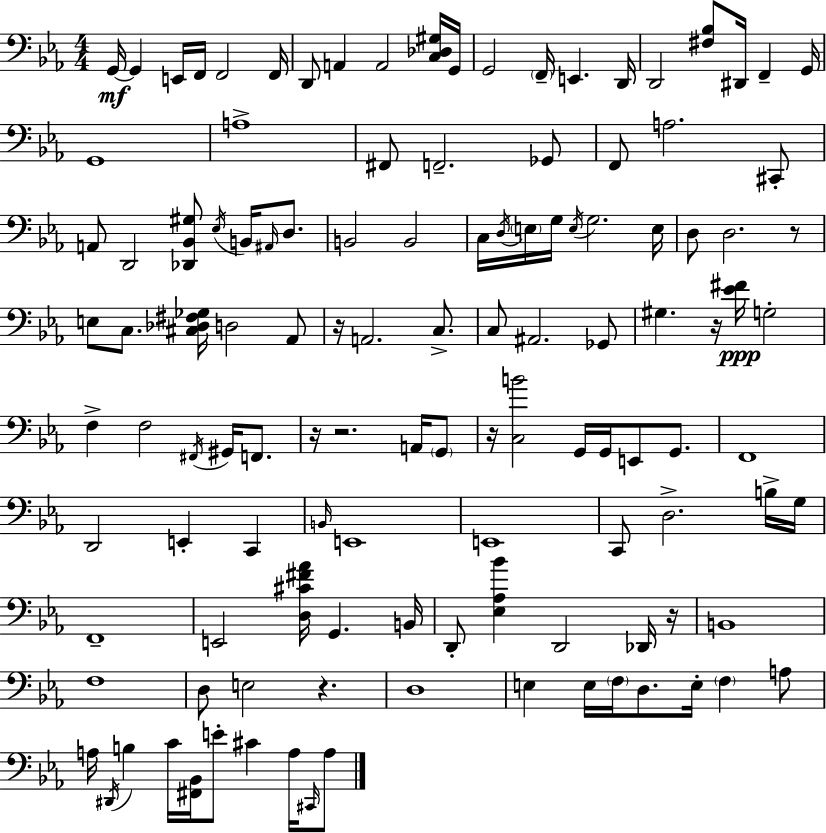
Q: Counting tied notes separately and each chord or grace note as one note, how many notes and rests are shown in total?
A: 121